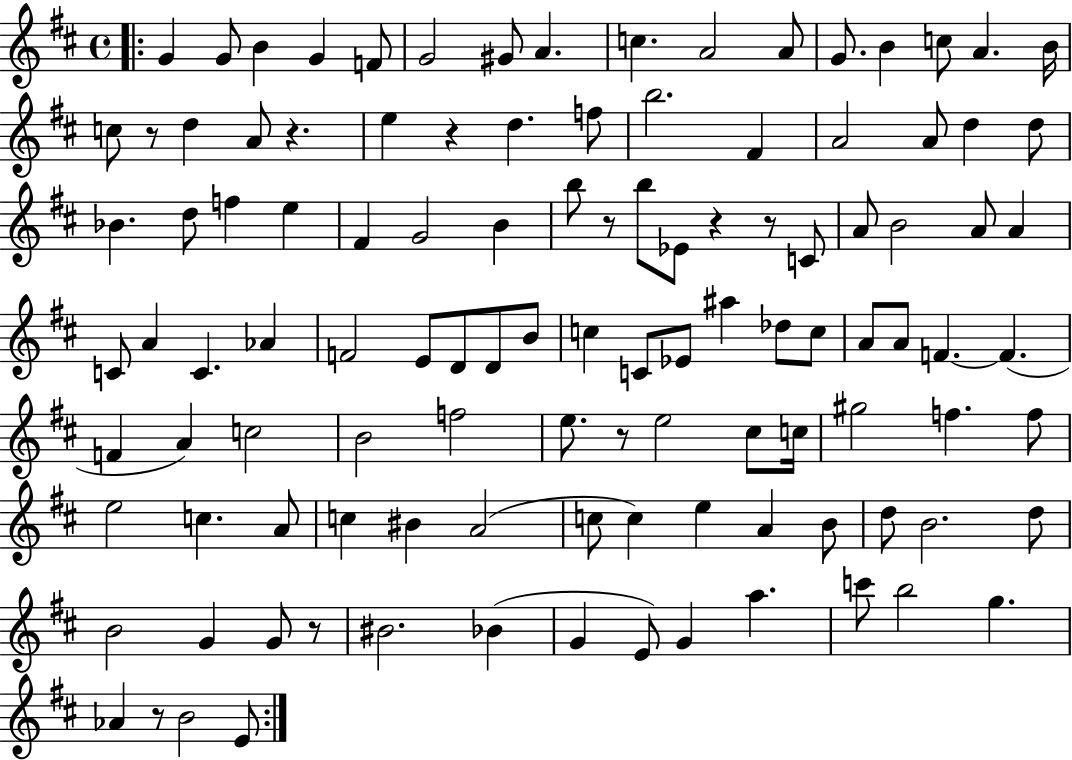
{
  \clef treble
  \time 4/4
  \defaultTimeSignature
  \key d \major
  \repeat volta 2 { \bar ".|:" g'4 g'8 b'4 g'4 f'8 | g'2 gis'8 a'4. | c''4. a'2 a'8 | g'8. b'4 c''8 a'4. b'16 | \break c''8 r8 d''4 a'8 r4. | e''4 r4 d''4. f''8 | b''2. fis'4 | a'2 a'8 d''4 d''8 | \break bes'4. d''8 f''4 e''4 | fis'4 g'2 b'4 | b''8 r8 b''8 ees'8 r4 r8 c'8 | a'8 b'2 a'8 a'4 | \break c'8 a'4 c'4. aes'4 | f'2 e'8 d'8 d'8 b'8 | c''4 c'8 ees'8 ais''4 des''8 c''8 | a'8 a'8 f'4.~ f'4.( | \break f'4 a'4) c''2 | b'2 f''2 | e''8. r8 e''2 cis''8 c''16 | gis''2 f''4. f''8 | \break e''2 c''4. a'8 | c''4 bis'4 a'2( | c''8 c''4) e''4 a'4 b'8 | d''8 b'2. d''8 | \break b'2 g'4 g'8 r8 | bis'2. bes'4( | g'4 e'8) g'4 a''4. | c'''8 b''2 g''4. | \break aes'4 r8 b'2 e'8 | }
}